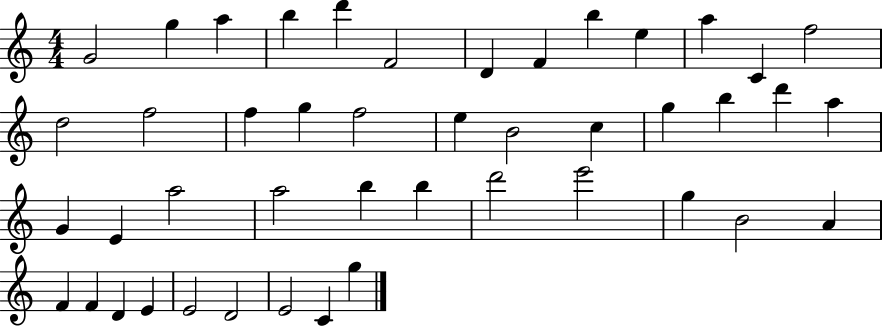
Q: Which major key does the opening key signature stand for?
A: C major